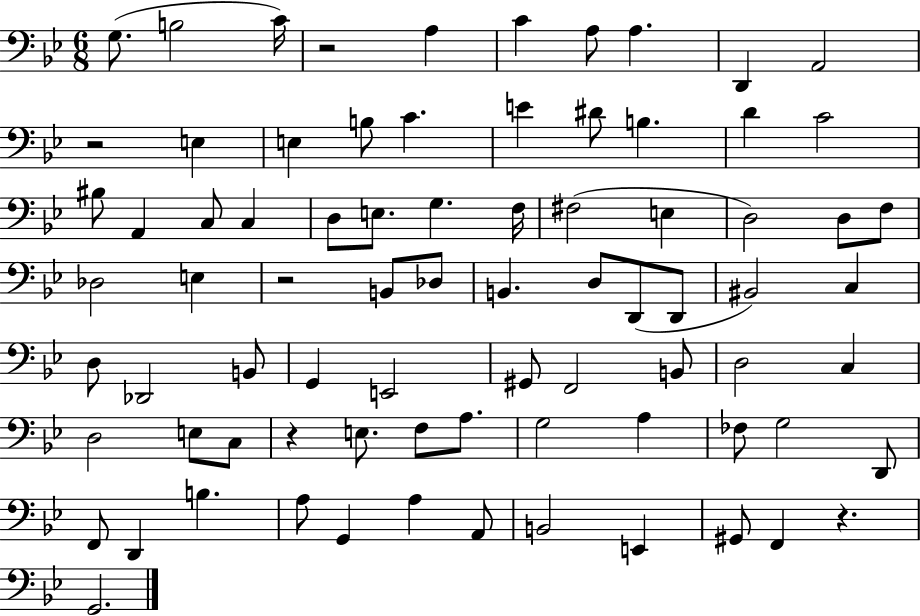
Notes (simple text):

G3/e. B3/h C4/s R/h A3/q C4/q A3/e A3/q. D2/q A2/h R/h E3/q E3/q B3/e C4/q. E4/q D#4/e B3/q. D4/q C4/h B#3/e A2/q C3/e C3/q D3/e E3/e. G3/q. F3/s F#3/h E3/q D3/h D3/e F3/e Db3/h E3/q R/h B2/e Db3/e B2/q. D3/e D2/e D2/e B#2/h C3/q D3/e Db2/h B2/e G2/q E2/h G#2/e F2/h B2/e D3/h C3/q D3/h E3/e C3/e R/q E3/e. F3/e A3/e. G3/h A3/q Fb3/e G3/h D2/e F2/e D2/q B3/q. A3/e G2/q A3/q A2/e B2/h E2/q G#2/e F2/q R/q. G2/h.